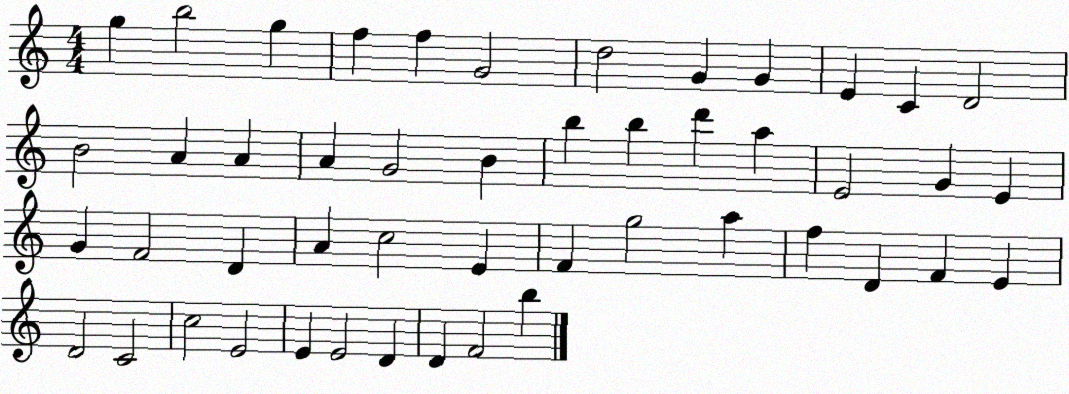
X:1
T:
M:4/4
L:1/8
K:C
g2 b4 g2 | f2 f2 G4 | d4 G2 G2 | E2 C2 D4 |
B4 A2 A2 | A2 G4 B2 | b2 b2 d'2 a2 | E4 G2 E2 |
G2 F4 D2 | A2 c4 E2 | F2 g4 a2 | f2 D2 F2 E2 |
D4 C4 | c4 E4 | E2 E4 D2 | D2 F4 b2 |]